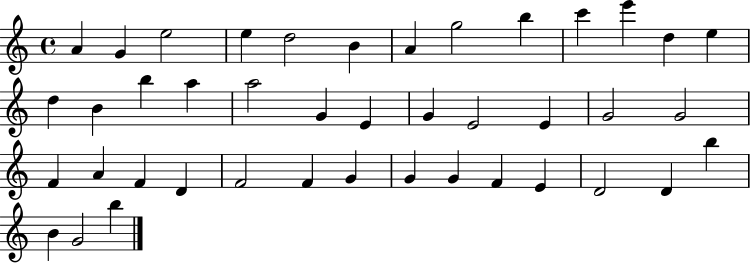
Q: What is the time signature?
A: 4/4